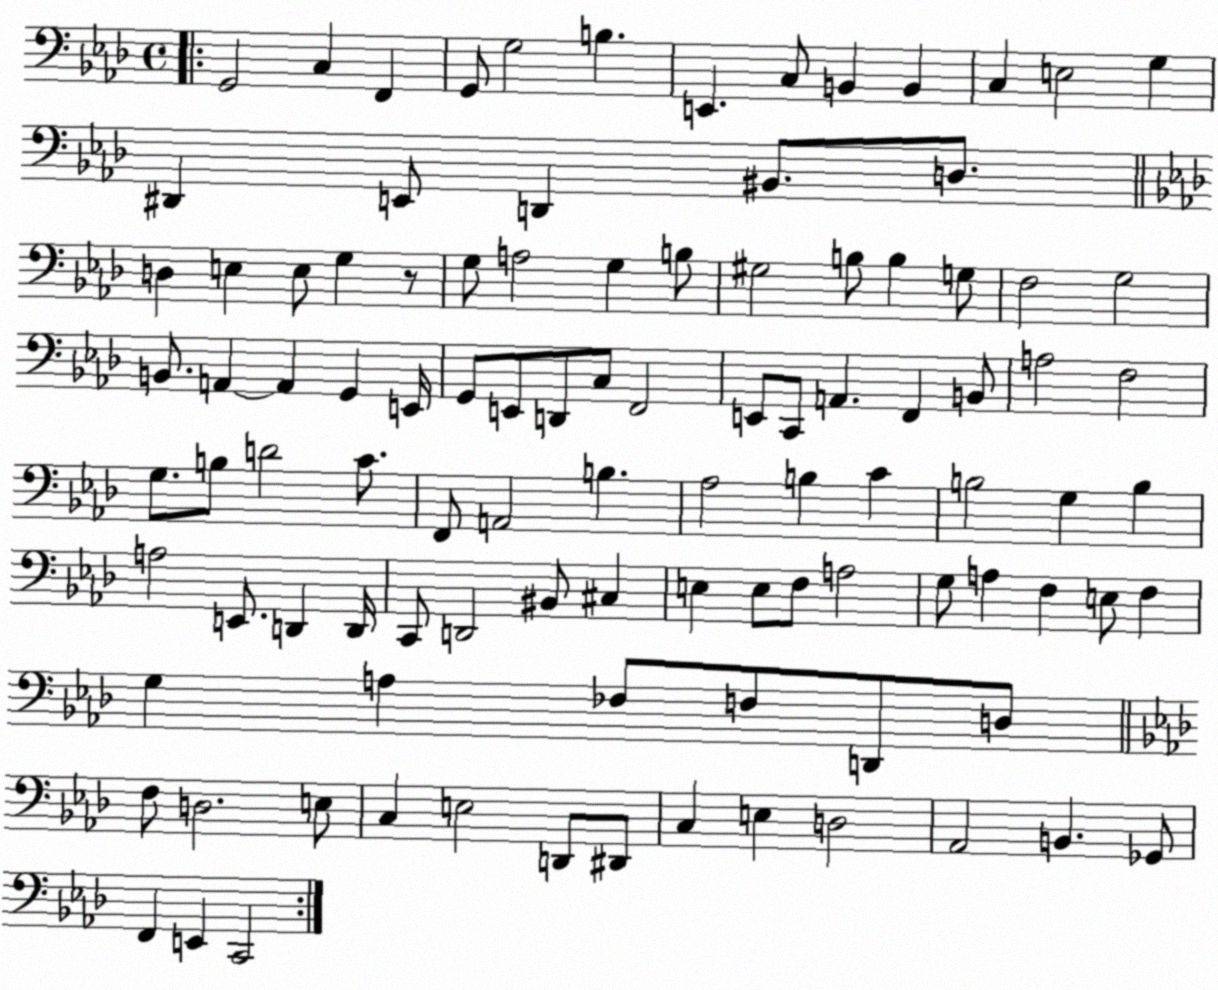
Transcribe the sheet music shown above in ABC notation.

X:1
T:
M:C
L:1/8
K:Ab clef=bass
|: G,,4 C,2 F,,2 | G,, G,4 =B,3 | =E,,3 C, =B,,2 =B,,2 | C,2 =E,4 G,2 |
^D,,2 =E,, =D,,2 ^B,,3/2 =D,3/2 ||
K:Ab clef=bass
=D,2 =E,2 =E, G,2 z | G, =A,4 G,2 =B, | ^G,4 =B, =B,2 =G, | F,4 G,4 |
=B,,3/2 =A,,2- =A,,2 G,,2 =E,,/2 | G,, =E,, =D,, C, F,,4 | =E,, C,, =A,,3 F,,2 =B,, | =A,4 F,4 |
G,3/2 =B, =D4 C3/2 | F,, =A,,4 =B,3 | A,4 =B,2 C2 | =B,4 G,2 =B,2 |
=A,4 =E,,3/2 =D,,2 =D,,/2 | C,, =D,,4 ^B,, ^C,2 | =E,2 =E, F, =A,4 | G, =A,2 F,2 =E, F,2 |
G,2 =A,2 _F, =F, =D,, =D, ||
K:Ab clef=bass
F, =D,6 =E, | C,2 =E,4 =D,, ^D,, | C,2 =E,2 =D,4 | A,,4 =B,,3 _G,, |
F,,2 =E,,2 C,,4 :|